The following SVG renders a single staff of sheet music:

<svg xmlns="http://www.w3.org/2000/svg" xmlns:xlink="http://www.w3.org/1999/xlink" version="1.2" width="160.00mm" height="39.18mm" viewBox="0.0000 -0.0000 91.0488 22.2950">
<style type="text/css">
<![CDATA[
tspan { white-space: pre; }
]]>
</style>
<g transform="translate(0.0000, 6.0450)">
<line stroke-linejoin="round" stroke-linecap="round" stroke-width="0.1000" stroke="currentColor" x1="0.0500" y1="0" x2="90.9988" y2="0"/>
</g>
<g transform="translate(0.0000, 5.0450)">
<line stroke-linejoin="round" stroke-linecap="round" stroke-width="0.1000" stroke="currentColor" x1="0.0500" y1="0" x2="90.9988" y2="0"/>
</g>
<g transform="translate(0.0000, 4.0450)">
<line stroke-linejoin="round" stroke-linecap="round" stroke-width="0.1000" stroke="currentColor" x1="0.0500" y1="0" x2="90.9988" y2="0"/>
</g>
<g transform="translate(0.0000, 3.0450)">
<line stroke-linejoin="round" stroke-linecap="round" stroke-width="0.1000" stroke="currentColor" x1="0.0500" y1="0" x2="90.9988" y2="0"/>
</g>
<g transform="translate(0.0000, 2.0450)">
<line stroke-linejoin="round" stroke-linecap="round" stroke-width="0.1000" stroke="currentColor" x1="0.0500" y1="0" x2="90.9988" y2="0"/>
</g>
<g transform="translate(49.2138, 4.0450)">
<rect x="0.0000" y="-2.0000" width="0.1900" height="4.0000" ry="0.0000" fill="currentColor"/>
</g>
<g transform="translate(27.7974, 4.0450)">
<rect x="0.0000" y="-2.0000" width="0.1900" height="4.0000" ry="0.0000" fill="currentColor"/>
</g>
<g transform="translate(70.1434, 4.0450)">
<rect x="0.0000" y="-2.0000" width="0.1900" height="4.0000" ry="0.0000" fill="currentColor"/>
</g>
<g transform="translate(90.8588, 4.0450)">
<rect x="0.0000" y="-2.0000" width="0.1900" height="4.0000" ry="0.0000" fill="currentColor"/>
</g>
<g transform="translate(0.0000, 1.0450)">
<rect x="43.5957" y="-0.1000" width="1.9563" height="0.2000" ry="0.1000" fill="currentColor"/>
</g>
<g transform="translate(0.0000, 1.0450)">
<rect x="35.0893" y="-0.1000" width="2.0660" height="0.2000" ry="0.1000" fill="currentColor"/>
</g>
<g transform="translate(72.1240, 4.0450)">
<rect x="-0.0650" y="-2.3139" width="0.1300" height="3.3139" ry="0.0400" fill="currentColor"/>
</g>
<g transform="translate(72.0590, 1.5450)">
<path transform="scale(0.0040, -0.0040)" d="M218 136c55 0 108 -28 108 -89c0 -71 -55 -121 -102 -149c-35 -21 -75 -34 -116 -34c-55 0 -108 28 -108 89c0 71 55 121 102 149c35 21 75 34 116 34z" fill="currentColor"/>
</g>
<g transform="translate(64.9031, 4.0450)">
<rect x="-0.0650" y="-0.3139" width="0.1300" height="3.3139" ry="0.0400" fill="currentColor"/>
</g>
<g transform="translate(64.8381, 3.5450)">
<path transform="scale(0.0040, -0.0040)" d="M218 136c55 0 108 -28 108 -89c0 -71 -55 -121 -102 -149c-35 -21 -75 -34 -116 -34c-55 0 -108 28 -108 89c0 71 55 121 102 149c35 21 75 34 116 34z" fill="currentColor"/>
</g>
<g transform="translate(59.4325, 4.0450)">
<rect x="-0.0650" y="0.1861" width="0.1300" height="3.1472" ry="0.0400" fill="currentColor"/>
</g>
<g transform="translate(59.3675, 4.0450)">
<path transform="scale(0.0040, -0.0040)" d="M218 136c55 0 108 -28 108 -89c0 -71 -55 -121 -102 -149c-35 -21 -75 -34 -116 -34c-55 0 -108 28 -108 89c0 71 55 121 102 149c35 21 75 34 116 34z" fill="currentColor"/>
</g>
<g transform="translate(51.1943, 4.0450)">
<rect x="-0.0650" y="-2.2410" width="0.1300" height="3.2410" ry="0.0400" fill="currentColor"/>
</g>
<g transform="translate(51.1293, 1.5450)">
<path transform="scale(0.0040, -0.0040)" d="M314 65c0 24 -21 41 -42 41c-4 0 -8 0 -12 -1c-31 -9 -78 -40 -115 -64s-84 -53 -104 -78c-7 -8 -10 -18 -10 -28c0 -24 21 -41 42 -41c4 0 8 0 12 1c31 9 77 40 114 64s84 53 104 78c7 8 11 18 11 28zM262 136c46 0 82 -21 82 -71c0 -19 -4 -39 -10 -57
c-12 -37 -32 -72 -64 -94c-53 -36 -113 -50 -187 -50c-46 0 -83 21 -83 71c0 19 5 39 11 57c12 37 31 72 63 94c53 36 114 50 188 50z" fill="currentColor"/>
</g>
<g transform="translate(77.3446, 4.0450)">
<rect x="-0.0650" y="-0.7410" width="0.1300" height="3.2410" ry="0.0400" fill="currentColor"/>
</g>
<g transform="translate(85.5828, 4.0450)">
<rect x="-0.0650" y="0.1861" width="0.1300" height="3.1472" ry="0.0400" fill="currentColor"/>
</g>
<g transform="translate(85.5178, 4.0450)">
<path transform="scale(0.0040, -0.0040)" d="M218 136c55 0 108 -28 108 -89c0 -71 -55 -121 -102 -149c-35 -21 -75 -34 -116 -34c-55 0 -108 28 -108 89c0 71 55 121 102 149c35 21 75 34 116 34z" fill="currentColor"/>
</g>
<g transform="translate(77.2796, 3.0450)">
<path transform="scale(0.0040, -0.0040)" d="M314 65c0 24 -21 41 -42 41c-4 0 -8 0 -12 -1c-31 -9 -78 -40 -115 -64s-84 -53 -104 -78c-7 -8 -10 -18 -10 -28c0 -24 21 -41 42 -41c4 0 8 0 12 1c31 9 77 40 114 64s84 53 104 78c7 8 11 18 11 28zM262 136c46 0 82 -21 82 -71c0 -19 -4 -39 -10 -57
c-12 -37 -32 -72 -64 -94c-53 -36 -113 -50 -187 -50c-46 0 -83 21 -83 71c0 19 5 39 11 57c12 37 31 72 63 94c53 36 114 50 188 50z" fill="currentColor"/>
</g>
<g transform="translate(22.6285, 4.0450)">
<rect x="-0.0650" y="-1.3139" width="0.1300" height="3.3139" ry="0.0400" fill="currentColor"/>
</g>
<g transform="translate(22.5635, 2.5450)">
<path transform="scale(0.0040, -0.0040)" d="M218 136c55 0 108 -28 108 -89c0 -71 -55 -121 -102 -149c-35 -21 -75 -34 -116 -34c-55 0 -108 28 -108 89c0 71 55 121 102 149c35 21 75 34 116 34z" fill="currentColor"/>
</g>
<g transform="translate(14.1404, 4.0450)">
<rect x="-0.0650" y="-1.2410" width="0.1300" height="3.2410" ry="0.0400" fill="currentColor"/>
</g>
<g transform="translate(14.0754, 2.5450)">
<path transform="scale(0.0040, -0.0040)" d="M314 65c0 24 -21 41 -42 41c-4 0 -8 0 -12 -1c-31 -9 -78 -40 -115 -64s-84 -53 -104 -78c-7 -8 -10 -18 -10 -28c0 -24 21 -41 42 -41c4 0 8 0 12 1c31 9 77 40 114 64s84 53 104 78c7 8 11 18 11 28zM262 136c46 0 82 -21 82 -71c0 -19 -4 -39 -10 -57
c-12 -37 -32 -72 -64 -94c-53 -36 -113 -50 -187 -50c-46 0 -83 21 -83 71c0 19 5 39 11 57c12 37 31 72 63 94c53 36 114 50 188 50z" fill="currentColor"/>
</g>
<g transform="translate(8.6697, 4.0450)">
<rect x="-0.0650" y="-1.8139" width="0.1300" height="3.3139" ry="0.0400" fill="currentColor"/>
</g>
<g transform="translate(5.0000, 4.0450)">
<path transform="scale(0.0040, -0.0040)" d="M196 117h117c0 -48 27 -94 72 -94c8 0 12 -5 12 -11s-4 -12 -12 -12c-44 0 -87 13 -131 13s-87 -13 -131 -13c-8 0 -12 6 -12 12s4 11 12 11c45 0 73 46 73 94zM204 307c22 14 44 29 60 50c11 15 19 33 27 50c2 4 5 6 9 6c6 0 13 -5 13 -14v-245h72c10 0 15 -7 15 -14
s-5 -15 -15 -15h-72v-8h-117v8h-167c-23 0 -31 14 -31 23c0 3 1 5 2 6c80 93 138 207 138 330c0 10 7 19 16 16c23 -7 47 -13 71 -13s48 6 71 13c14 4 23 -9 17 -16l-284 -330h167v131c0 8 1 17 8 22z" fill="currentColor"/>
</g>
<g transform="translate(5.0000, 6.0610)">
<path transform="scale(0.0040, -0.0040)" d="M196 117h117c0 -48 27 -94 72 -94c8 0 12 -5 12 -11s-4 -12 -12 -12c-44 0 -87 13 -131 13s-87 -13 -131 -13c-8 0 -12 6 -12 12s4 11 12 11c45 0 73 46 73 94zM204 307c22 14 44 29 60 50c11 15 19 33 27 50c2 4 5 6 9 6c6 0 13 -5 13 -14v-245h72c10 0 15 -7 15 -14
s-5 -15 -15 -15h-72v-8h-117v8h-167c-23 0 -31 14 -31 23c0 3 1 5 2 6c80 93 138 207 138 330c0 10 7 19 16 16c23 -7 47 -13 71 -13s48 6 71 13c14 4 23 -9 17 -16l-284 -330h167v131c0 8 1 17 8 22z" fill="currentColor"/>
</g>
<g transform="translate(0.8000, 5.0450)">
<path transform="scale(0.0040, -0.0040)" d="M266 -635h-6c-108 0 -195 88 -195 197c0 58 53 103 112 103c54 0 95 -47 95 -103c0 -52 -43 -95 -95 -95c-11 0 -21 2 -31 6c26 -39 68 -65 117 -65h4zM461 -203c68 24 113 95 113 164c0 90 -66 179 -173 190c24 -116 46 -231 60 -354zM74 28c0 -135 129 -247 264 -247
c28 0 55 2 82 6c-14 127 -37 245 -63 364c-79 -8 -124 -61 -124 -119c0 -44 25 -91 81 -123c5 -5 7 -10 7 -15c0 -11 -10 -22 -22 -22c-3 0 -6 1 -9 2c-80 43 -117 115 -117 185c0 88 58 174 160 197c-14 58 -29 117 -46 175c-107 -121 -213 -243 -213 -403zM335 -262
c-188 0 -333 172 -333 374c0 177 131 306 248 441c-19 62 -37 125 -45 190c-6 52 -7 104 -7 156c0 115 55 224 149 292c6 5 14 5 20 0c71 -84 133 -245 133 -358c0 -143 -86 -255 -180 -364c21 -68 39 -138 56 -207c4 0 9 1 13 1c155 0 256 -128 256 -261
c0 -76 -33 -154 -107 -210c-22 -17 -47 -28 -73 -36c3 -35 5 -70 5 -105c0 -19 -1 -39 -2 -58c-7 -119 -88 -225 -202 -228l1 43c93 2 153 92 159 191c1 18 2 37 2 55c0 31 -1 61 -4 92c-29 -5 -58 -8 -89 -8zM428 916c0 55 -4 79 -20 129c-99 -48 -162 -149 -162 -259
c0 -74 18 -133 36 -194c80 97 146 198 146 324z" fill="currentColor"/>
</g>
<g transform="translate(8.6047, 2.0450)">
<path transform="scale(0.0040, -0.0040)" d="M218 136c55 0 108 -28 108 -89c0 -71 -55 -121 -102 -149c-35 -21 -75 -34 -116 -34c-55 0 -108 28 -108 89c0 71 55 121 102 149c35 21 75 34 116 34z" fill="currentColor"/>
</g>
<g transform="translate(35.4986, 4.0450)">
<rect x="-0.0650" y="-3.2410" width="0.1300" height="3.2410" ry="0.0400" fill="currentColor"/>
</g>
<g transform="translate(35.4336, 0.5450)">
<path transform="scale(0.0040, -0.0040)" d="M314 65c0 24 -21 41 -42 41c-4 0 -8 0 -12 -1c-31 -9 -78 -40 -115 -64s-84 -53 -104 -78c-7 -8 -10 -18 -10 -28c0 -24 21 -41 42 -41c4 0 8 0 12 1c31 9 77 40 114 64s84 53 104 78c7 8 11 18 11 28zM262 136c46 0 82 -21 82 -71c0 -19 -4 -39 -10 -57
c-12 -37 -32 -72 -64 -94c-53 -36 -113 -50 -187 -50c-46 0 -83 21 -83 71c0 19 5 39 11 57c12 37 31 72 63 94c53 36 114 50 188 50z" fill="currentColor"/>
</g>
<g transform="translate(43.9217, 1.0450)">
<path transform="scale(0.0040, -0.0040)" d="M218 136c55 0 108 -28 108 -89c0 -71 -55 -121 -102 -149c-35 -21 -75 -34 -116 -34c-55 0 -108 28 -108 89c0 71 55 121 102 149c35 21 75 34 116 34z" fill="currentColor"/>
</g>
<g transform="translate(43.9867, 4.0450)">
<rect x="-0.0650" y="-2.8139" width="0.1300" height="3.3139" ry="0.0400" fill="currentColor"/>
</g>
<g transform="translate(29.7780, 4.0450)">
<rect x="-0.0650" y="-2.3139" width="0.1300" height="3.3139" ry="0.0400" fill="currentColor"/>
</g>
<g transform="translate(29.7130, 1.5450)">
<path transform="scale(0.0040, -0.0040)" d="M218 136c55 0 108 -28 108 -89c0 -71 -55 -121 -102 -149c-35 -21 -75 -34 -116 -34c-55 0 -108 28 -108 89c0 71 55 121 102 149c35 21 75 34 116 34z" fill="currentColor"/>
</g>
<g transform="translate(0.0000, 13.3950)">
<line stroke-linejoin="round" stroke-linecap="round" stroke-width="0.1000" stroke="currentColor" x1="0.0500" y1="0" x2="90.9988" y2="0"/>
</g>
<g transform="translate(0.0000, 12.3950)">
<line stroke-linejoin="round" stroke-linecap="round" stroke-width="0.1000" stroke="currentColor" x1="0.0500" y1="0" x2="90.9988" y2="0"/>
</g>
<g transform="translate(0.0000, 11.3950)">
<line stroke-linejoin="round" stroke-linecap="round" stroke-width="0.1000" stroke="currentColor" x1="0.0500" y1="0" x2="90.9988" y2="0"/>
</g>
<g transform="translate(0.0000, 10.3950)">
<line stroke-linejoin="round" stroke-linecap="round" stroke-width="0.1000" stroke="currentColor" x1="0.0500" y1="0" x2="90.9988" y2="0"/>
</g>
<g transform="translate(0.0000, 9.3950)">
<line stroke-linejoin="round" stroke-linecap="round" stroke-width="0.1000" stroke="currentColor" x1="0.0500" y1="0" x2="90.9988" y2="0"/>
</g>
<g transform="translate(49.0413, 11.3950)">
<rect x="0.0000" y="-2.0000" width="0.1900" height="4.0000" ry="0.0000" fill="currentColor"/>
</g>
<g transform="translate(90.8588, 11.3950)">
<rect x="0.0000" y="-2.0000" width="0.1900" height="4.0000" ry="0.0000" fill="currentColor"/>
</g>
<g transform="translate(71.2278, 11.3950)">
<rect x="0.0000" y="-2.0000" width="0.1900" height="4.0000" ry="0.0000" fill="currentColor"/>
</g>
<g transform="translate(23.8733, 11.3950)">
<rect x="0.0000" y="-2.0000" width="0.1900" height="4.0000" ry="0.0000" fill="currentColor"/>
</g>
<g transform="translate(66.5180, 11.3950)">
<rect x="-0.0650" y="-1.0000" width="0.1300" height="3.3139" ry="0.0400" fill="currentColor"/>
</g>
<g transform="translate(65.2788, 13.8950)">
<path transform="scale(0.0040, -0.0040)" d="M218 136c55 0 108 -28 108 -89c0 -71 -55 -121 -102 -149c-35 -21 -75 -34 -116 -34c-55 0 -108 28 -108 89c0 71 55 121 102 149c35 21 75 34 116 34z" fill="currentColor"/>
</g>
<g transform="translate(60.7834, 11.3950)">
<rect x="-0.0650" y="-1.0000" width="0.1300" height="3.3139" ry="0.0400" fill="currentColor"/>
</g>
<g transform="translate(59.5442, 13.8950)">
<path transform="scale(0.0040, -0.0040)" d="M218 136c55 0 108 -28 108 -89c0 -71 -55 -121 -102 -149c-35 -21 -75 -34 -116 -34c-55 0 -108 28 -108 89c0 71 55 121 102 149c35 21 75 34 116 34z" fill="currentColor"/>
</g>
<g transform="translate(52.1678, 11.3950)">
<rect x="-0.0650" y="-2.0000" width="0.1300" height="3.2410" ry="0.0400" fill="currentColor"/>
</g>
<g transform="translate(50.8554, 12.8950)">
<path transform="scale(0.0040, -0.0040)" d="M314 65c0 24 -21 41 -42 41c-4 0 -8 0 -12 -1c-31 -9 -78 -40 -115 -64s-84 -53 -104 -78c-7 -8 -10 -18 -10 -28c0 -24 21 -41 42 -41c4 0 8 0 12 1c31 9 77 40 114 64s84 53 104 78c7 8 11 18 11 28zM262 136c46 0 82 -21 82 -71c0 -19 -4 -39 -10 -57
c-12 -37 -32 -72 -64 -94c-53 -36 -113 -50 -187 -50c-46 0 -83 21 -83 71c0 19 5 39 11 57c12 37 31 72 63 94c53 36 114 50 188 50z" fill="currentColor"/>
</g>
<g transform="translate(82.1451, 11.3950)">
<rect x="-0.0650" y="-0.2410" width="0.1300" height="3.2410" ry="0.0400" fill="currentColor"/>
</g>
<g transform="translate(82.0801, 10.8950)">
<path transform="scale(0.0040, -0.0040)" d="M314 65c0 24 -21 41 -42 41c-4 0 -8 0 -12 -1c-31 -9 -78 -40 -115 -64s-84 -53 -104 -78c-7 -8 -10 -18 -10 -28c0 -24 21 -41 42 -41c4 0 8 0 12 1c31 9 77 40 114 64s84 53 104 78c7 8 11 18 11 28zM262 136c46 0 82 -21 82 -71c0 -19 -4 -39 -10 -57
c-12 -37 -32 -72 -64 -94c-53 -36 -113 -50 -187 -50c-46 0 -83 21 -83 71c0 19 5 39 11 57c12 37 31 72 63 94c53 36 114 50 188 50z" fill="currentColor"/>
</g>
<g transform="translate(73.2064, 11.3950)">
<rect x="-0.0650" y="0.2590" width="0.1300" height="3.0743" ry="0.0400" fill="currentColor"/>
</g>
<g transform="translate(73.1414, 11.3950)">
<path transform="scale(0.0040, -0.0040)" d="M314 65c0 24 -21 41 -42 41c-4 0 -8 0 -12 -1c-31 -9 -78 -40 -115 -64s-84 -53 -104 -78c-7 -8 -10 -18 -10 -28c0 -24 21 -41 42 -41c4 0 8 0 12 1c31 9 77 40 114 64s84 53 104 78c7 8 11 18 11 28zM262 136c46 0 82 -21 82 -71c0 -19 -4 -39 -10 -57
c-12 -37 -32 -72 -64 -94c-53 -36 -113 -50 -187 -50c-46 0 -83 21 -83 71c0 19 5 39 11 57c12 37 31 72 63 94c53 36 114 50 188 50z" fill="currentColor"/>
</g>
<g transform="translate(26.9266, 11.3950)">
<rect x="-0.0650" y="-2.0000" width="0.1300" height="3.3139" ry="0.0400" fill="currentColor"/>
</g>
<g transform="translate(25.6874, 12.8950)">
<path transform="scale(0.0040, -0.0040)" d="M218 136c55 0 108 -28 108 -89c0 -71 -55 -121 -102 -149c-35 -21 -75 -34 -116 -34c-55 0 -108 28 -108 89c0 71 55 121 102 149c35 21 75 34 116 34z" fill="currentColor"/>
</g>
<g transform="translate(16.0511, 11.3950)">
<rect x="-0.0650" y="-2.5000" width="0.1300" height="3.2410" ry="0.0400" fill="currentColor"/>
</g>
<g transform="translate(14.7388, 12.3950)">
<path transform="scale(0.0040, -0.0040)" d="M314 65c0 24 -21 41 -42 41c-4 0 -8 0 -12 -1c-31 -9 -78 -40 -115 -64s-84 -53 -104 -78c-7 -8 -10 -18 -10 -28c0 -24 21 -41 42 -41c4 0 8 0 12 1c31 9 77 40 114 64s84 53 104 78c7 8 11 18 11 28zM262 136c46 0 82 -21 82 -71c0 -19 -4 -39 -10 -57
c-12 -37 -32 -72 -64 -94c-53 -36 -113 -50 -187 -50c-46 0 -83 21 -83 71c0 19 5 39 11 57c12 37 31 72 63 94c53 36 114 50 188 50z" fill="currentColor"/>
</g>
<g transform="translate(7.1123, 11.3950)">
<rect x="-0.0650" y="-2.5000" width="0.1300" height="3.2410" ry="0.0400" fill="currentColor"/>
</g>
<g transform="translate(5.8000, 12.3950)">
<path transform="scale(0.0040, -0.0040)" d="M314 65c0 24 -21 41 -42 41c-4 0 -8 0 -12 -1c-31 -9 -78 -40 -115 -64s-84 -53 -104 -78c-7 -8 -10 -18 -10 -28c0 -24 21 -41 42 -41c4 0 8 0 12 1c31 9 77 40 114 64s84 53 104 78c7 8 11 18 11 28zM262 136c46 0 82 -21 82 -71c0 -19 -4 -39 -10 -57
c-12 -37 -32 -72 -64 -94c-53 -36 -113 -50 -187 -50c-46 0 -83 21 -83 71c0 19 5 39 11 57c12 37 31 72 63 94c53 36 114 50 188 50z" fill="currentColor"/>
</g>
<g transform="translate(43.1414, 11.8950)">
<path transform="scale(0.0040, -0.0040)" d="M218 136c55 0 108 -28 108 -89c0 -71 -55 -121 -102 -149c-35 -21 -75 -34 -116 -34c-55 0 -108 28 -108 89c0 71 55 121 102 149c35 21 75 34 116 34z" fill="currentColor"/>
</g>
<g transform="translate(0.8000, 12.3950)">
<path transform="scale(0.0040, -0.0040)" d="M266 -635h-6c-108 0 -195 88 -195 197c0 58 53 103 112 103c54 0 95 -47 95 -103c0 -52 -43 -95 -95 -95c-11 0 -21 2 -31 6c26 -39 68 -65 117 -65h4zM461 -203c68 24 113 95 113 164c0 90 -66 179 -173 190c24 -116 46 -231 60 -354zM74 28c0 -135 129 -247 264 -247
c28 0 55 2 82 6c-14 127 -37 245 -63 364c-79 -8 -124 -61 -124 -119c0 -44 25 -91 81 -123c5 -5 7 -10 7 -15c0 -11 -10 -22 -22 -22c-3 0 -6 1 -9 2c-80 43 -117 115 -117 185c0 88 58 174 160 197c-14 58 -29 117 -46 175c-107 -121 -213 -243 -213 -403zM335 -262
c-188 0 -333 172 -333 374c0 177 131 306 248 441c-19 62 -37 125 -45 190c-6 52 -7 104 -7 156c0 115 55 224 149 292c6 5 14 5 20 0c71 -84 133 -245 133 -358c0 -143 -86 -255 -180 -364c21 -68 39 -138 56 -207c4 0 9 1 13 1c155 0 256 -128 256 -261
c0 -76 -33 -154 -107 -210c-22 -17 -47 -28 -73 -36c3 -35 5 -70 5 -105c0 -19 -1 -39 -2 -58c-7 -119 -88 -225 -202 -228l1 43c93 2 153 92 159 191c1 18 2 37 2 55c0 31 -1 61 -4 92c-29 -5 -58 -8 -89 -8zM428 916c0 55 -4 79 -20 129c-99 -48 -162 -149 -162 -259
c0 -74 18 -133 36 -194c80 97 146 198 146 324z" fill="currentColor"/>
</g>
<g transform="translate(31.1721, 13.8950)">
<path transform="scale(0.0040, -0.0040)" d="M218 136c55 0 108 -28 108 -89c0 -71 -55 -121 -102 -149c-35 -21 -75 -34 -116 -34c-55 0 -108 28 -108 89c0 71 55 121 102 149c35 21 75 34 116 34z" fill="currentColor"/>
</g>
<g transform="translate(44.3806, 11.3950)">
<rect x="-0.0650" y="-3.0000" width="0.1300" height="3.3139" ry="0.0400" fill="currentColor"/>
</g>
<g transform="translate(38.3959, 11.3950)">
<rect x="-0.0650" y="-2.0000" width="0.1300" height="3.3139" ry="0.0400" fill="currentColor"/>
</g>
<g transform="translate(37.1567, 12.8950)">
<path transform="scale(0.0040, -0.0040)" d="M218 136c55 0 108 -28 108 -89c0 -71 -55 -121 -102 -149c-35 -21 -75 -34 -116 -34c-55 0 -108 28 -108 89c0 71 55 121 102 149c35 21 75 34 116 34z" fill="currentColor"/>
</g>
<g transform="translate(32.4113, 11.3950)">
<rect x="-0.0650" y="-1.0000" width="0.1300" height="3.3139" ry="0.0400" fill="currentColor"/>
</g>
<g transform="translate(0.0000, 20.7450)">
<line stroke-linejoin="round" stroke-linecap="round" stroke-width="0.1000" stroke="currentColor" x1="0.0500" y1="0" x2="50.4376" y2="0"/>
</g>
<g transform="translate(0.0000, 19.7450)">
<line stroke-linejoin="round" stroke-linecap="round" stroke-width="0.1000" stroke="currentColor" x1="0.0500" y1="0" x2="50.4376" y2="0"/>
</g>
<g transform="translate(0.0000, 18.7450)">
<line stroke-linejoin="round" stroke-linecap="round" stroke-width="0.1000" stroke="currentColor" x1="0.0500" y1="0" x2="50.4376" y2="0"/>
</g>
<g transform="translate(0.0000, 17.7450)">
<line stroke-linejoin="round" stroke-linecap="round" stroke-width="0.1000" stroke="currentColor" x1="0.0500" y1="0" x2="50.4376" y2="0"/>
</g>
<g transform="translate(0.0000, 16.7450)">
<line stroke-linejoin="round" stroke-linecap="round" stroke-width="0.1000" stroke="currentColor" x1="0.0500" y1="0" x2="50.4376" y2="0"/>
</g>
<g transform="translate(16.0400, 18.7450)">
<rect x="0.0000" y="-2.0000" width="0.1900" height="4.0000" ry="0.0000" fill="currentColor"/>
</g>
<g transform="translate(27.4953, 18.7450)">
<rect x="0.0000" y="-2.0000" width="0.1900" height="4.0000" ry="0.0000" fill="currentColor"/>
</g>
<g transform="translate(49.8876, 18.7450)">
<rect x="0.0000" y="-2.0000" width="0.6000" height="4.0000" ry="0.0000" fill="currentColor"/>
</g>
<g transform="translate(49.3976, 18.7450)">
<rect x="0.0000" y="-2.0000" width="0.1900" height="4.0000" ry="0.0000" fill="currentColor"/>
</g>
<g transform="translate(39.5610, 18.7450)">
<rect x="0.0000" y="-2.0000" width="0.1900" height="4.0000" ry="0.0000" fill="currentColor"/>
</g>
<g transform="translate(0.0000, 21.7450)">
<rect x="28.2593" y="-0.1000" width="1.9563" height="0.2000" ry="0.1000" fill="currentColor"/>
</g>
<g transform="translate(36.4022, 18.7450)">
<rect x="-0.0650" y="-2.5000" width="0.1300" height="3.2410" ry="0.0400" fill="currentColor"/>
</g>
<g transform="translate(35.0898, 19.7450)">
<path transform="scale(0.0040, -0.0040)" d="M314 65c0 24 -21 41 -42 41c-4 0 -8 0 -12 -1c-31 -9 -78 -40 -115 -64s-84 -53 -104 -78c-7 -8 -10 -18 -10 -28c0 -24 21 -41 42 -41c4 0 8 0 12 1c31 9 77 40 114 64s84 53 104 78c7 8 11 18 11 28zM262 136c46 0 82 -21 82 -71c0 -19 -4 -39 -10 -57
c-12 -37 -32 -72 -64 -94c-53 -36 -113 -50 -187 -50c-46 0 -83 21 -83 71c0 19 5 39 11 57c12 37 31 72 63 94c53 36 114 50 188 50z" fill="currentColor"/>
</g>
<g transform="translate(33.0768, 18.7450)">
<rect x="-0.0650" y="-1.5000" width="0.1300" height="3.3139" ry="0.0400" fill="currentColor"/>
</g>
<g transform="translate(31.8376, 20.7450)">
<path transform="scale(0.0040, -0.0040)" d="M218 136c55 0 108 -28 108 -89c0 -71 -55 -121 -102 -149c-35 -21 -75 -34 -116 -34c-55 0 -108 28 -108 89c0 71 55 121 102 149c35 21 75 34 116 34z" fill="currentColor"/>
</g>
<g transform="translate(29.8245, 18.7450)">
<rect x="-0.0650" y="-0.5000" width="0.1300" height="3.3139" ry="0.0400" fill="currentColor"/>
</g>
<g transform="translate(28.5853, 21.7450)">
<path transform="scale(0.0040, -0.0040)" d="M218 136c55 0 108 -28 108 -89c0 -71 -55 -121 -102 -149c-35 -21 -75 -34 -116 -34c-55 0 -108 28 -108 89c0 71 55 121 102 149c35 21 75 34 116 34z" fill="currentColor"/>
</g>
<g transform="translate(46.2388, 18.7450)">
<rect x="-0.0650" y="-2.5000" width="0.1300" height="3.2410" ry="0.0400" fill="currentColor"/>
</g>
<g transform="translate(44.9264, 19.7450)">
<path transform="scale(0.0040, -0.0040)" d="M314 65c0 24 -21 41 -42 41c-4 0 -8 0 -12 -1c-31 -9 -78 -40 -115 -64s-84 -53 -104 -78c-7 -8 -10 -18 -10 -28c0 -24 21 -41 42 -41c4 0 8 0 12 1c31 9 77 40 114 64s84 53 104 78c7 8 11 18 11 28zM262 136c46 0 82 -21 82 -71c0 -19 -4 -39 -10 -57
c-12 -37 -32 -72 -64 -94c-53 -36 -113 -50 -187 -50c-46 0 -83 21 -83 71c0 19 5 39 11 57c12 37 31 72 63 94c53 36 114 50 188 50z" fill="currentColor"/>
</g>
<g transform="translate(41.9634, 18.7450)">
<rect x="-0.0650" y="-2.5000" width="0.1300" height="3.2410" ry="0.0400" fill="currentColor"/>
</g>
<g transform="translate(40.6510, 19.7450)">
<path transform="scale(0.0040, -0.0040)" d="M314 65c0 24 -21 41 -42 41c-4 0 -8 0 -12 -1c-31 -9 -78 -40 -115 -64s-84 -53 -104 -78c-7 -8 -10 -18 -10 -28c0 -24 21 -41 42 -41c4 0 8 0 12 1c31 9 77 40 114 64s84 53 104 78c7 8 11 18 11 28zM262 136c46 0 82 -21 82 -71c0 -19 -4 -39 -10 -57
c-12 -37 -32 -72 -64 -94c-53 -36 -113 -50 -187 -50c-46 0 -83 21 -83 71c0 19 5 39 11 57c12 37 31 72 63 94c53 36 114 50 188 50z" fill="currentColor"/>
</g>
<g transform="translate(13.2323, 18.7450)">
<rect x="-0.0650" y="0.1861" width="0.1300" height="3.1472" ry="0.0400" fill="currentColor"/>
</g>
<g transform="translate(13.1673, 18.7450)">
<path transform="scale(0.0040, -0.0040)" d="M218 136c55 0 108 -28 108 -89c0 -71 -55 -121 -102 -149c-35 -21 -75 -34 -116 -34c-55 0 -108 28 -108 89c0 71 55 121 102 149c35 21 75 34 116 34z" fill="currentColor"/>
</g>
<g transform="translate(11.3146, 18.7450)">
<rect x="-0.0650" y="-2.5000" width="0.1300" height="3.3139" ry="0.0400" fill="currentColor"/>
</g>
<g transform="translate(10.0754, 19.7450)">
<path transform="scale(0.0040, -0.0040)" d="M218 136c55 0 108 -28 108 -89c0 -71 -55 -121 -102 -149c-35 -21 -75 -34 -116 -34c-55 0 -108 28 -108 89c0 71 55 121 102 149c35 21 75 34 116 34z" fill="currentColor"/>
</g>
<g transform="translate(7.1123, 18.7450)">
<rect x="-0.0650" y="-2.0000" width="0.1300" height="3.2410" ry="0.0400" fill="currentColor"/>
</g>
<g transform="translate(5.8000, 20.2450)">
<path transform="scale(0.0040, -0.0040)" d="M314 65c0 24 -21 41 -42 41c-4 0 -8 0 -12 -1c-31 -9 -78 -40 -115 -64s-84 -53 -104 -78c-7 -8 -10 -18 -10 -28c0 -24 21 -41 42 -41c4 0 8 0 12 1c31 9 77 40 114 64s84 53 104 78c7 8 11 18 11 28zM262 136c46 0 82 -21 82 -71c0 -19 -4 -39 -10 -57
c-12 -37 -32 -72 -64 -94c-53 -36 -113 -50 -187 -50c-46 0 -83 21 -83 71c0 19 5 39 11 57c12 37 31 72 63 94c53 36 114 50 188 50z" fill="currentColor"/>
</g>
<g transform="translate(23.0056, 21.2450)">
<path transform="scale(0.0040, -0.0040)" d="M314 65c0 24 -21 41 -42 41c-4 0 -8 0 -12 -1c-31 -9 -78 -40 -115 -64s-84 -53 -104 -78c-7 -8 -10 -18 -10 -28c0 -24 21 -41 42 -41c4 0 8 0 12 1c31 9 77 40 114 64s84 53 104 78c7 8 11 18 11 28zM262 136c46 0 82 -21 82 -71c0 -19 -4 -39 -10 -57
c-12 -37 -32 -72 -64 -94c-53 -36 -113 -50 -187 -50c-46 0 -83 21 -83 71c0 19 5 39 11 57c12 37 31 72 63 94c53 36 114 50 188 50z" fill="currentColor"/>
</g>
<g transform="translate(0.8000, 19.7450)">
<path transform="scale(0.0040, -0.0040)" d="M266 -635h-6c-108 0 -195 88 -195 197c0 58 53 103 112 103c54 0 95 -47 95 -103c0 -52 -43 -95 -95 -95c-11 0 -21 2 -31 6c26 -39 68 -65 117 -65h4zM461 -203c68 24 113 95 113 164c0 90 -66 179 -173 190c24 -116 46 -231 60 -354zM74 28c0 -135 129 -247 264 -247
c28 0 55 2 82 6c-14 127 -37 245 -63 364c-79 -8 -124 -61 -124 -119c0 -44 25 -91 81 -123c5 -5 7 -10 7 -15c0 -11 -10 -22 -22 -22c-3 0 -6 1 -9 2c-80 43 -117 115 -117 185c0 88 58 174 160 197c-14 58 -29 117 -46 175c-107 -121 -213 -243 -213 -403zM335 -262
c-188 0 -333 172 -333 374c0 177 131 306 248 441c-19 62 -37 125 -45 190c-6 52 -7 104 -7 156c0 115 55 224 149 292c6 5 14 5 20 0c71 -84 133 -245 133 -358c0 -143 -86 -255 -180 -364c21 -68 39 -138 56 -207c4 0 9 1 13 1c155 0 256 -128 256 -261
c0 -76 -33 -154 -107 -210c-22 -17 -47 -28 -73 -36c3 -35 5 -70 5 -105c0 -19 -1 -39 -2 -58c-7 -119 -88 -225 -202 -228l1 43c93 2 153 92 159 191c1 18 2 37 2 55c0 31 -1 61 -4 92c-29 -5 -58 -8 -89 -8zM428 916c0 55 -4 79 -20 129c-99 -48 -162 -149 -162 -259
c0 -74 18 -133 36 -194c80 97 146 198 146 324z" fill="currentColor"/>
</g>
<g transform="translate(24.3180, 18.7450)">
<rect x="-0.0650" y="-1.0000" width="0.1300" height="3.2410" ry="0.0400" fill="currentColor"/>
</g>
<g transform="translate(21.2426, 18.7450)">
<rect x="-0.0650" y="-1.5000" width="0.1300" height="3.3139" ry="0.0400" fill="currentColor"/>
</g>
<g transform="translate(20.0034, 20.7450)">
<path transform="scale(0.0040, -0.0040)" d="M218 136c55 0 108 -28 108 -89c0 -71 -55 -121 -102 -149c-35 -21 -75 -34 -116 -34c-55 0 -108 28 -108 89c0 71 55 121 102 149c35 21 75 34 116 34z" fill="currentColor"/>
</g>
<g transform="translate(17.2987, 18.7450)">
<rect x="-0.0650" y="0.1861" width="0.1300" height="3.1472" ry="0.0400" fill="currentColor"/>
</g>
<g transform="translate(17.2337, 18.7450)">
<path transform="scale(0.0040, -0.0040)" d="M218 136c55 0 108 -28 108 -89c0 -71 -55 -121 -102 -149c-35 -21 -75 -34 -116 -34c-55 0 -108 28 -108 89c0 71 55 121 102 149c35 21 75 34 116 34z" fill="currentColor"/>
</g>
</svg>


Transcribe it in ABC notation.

X:1
T:
M:4/4
L:1/8
K:C
f2 e4 e2 | g2 b4 a2 | g4 B2 c2 | g2 d4 B2 |
G4 G4 | F2 D2 F2 A2 | F4 D2 D2 | B4 c4 |
F4 G2 B2 | B2 E2 D4 | C2 E2 G4 | G4 G4 |]